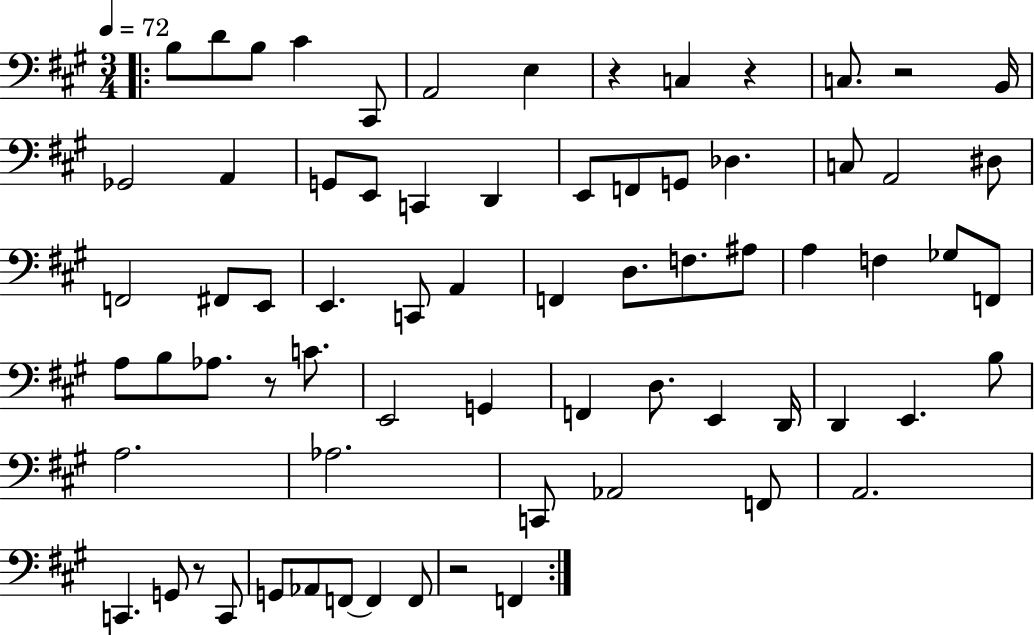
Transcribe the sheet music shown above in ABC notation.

X:1
T:
M:3/4
L:1/8
Q:1/4=72
K:A clef=bass
|: B, D B, C2 C,, | A,,4 E,2 | z2 =C,2 z2 | =C,3/2 z4 B,,/2 |
_G,,4 A,,2 | =G,, E,, =C,,2 D,,2 | E,, =F,, =G,, _D,3 | =C, A,,4 ^D, |
=F,,4 ^F,, E,, | E,,3 =C,, A,,2 | =F,,2 D,3/2 =F,3/2 ^A, | A,2 =F,2 _G, =F,, |
A, B, _A,3/2 z =C3/2 | E,,4 =G,,2 | =F,,2 D,3/2 E,,2 D,,/2 | D,,2 E,,3 B, |
A,6 | _A,6 | =C,, _A,,4 =F,, | A,,6 |
=C,,3 =G,, z =C,, | =G,, _A,, =F,,- =F,,2 =F,, | z4 =F,,2 :|